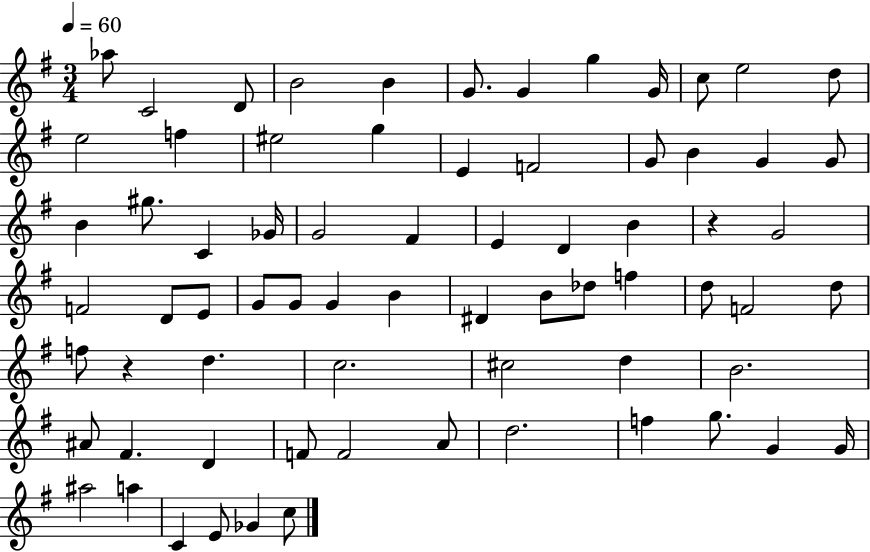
Ab5/e C4/h D4/e B4/h B4/q G4/e. G4/q G5/q G4/s C5/e E5/h D5/e E5/h F5/q E#5/h G5/q E4/q F4/h G4/e B4/q G4/q G4/e B4/q G#5/e. C4/q Gb4/s G4/h F#4/q E4/q D4/q B4/q R/q G4/h F4/h D4/e E4/e G4/e G4/e G4/q B4/q D#4/q B4/e Db5/e F5/q D5/e F4/h D5/e F5/e R/q D5/q. C5/h. C#5/h D5/q B4/h. A#4/e F#4/q. D4/q F4/e F4/h A4/e D5/h. F5/q G5/e. G4/q G4/s A#5/h A5/q C4/q E4/e Gb4/q C5/e